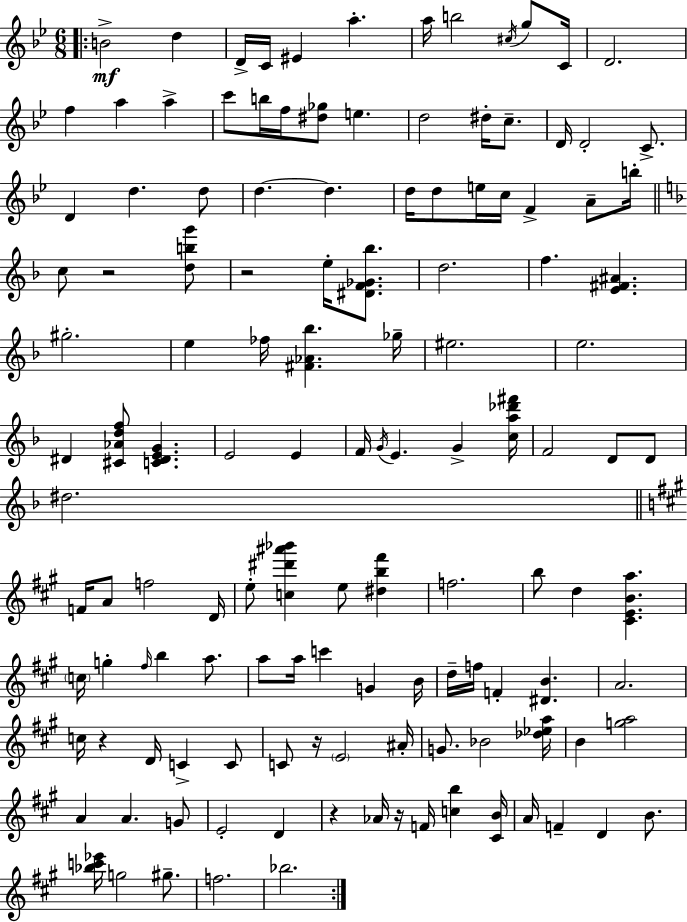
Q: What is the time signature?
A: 6/8